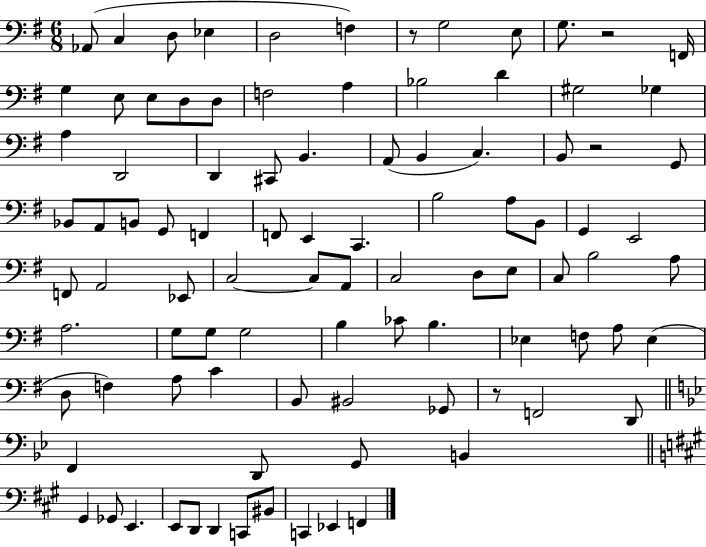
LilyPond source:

{
  \clef bass
  \numericTimeSignature
  \time 6/8
  \key g \major
  aes,8( c4 d8 ees4 | d2 f4) | r8 g2 e8 | g8. r2 f,16 | \break g4 e8 e8 d8 d8 | f2 a4 | bes2 d'4 | gis2 ges4 | \break a4 d,2 | d,4 cis,8 b,4. | a,8( b,4 c4.) | b,8 r2 g,8 | \break bes,8 a,8 b,8 g,8 f,4 | f,8 e,4 c,4. | b2 a8 b,8 | g,4 e,2 | \break f,8 a,2 ees,8 | c2~ c8 a,8 | c2 d8 e8 | c8 b2 a8 | \break a2. | g8 g8 g2 | b4 ces'8 b4. | ees4 f8 a8 ees4( | \break d8 f4) a8 c'4 | b,8 bis,2 ges,8 | r8 f,2 d,8 | \bar "||" \break \key bes \major f,4 d,8 g,8 b,4 | \bar "||" \break \key a \major gis,4 ges,8 e,4. | e,8 d,8 d,4 c,8 bis,8 | c,4 ees,4 f,4 | \bar "|."
}